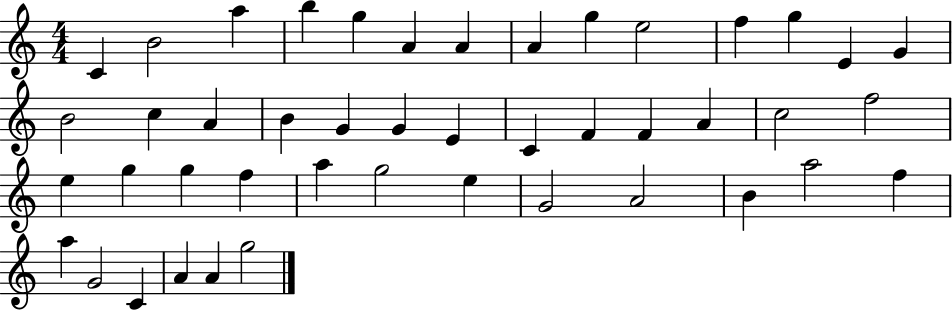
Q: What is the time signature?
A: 4/4